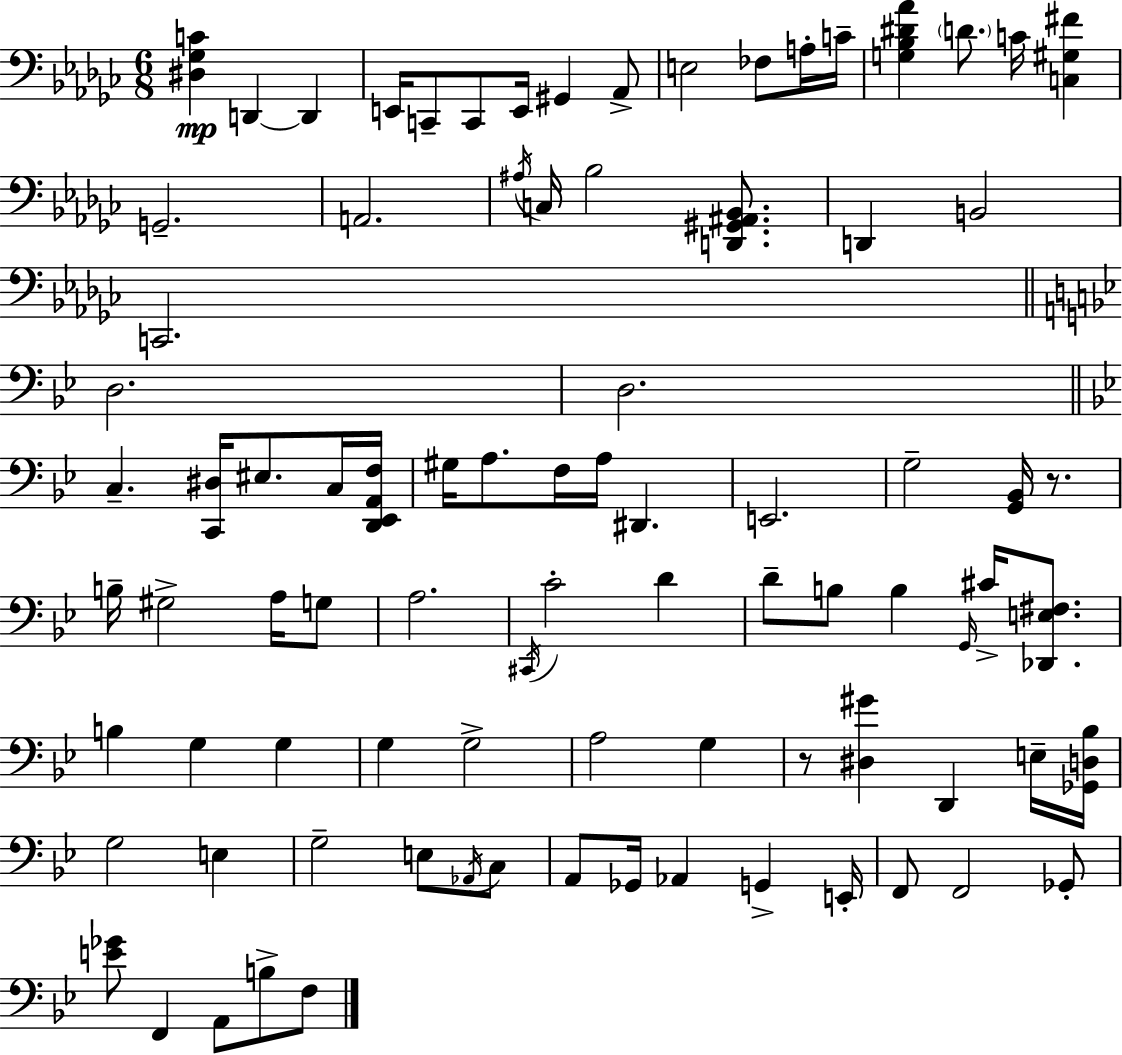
{
  \clef bass
  \numericTimeSignature
  \time 6/8
  \key ees \minor
  <dis ges c'>4\mp d,4~ d,4 | e,16 c,8-- c,8 e,16 gis,4 aes,8-> | e2 fes8 a16-. c'16-- | <g bes dis' aes'>4 \parenthesize d'8. c'16 <c gis fis'>4 | \break g,2.-- | a,2. | \acciaccatura { ais16 } c16 bes2 <d, gis, ais, bes,>8. | d,4 b,2 | \break c,2. | \bar "||" \break \key bes \major d2. | d2. | \bar "||" \break \key g \minor c4.-- <c, dis>16 eis8. c16 <d, ees, a, f>16 | gis16 a8. f16 a16 dis,4. | e,2. | g2-- <g, bes,>16 r8. | \break b16-- gis2-> a16 g8 | a2. | \acciaccatura { cis,16 } c'2-. d'4 | d'8-- b8 b4 \grace { g,16 } cis'16-> <des, e fis>8. | \break b4 g4 g4 | g4 g2-> | a2 g4 | r8 <dis gis'>4 d,4 e16-- <ges, d bes>16 | \break g2 e4 | g2-- e8 \acciaccatura { aes,16 } c8 | a,8 ges,16 aes,4 g,4-> e,16-. | f,8 f,2 ges,8-. | \break <e' ges'>8 f,4 a,8 b8-> f8 | \bar "|."
}